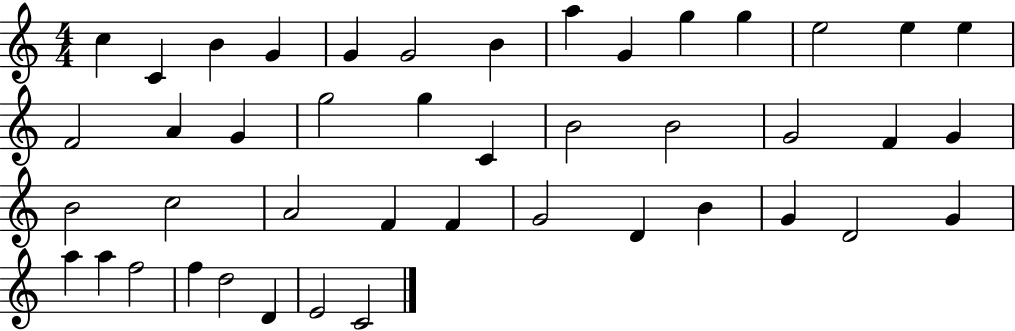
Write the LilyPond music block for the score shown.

{
  \clef treble
  \numericTimeSignature
  \time 4/4
  \key c \major
  c''4 c'4 b'4 g'4 | g'4 g'2 b'4 | a''4 g'4 g''4 g''4 | e''2 e''4 e''4 | \break f'2 a'4 g'4 | g''2 g''4 c'4 | b'2 b'2 | g'2 f'4 g'4 | \break b'2 c''2 | a'2 f'4 f'4 | g'2 d'4 b'4 | g'4 d'2 g'4 | \break a''4 a''4 f''2 | f''4 d''2 d'4 | e'2 c'2 | \bar "|."
}